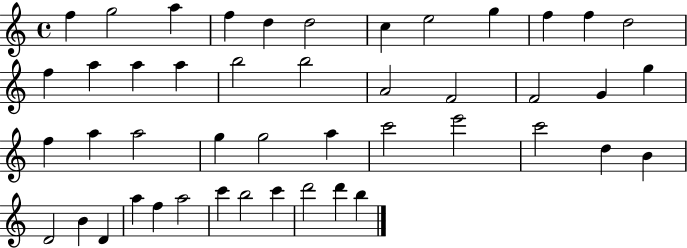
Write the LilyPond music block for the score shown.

{
  \clef treble
  \time 4/4
  \defaultTimeSignature
  \key c \major
  f''4 g''2 a''4 | f''4 d''4 d''2 | c''4 e''2 g''4 | f''4 f''4 d''2 | \break f''4 a''4 a''4 a''4 | b''2 b''2 | a'2 f'2 | f'2 g'4 g''4 | \break f''4 a''4 a''2 | g''4 g''2 a''4 | c'''2 e'''2 | c'''2 d''4 b'4 | \break d'2 b'4 d'4 | a''4 f''4 a''2 | c'''4 b''2 c'''4 | d'''2 d'''4 b''4 | \break \bar "|."
}